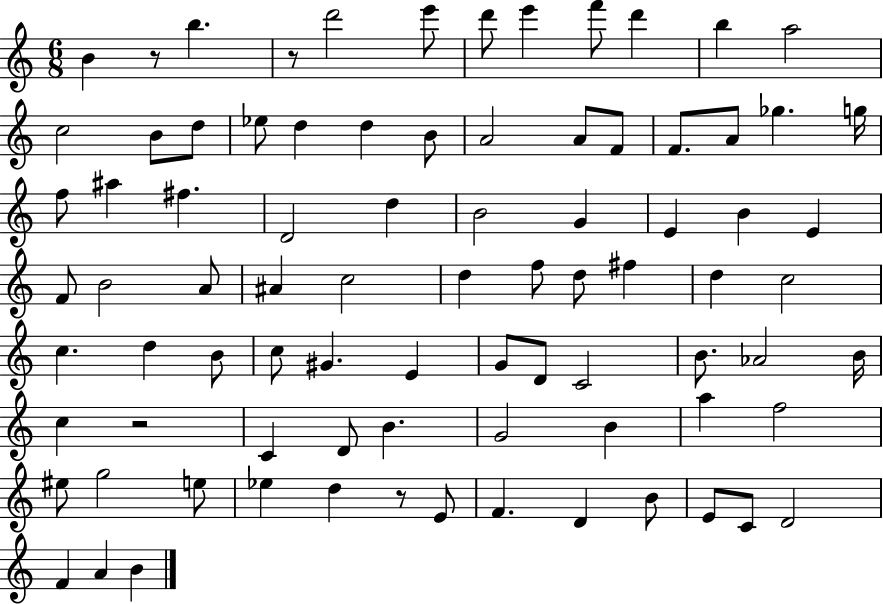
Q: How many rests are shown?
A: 4